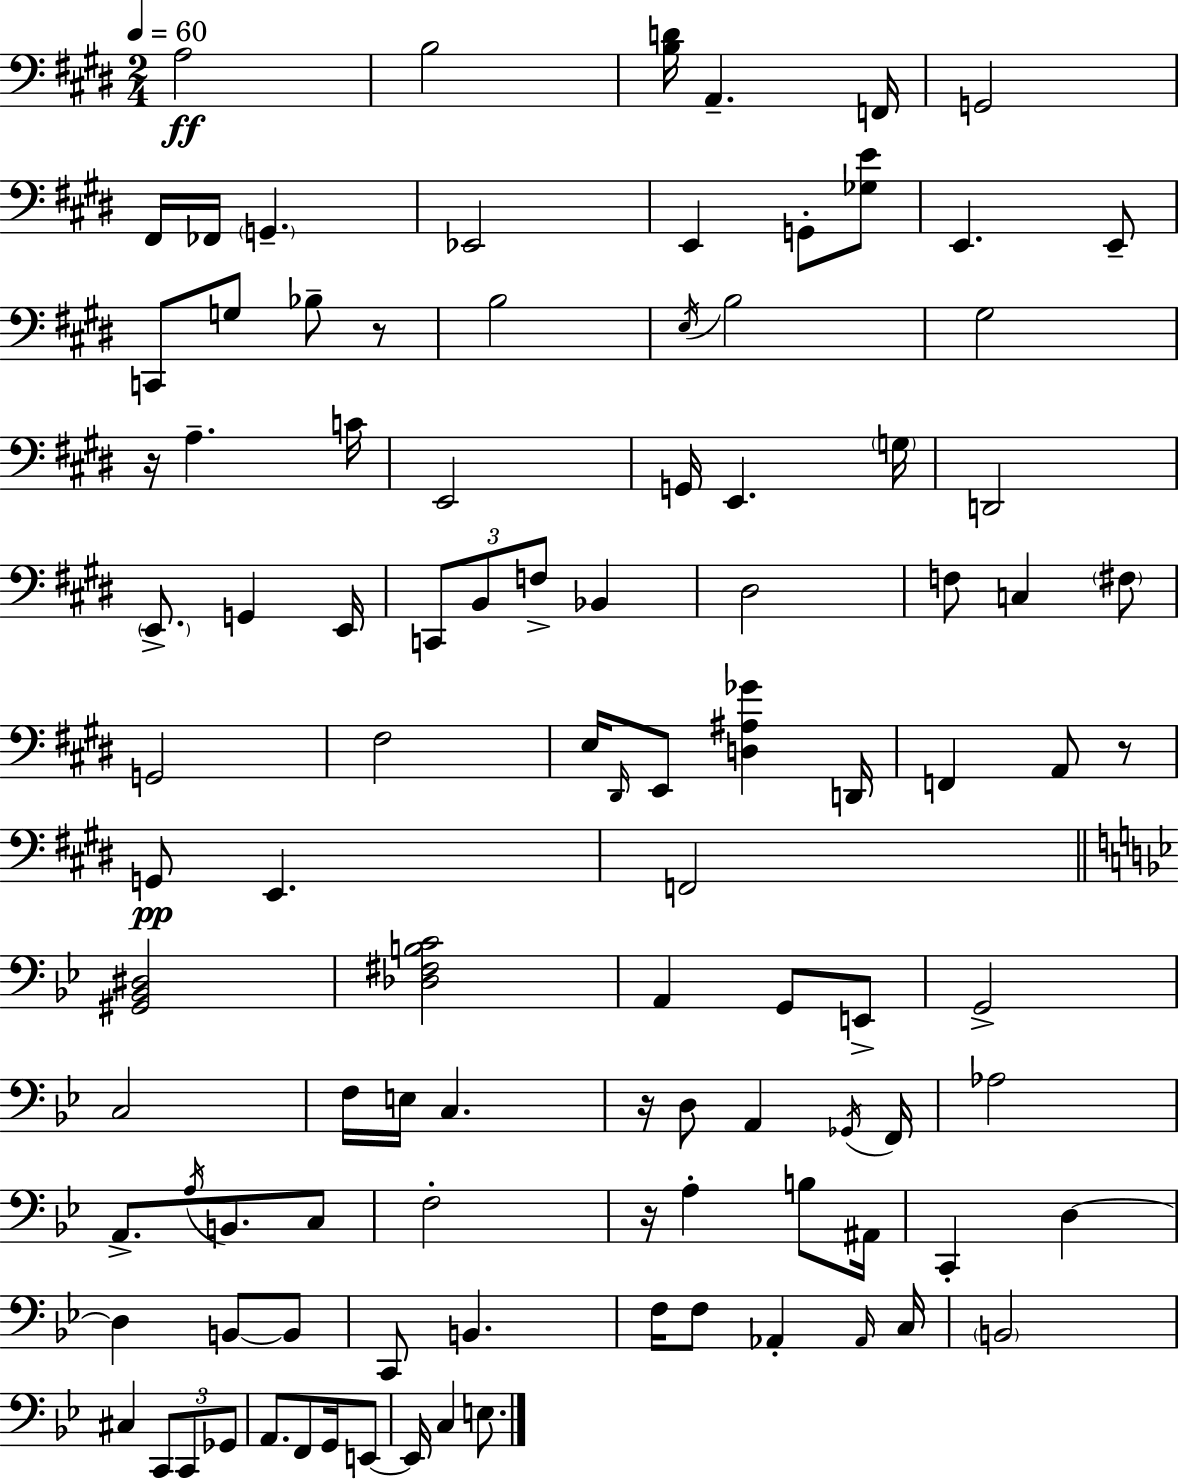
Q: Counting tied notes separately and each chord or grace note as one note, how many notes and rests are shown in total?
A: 104